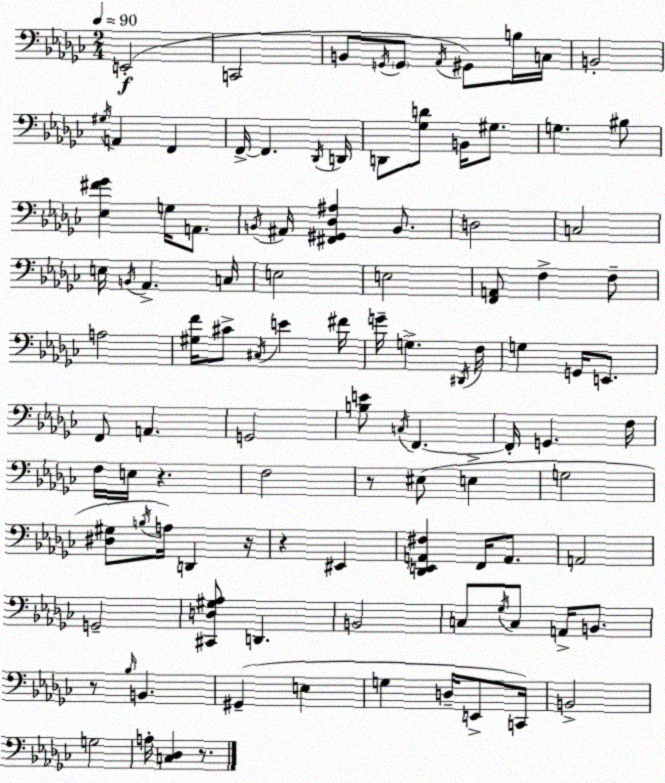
X:1
T:
M:2/4
L:1/8
Q:1/4=90
K:Ebm clef=bass
(!f!.=E,,4 | =C,,4 | =B,, {/=G,,/2} =G,, {/A,,/2} ^G,,) =B,/2 =C,/2 | .=B,,4 |
{/^G,/2} =A,,2 F,,2 | !accent!F,,/2- F,,3 {/D,,/2} =D,,/2 | =D,, [G,=D] =B,,/2 ^G,3/2 | =G,3 ^B, |
[E,^FG]2 =G,/2 =A,,3/2 | {/=B,,/2} ^A,,/2 [^F,,^G,,D,^A,]2 =B,,3/2 | =D,4 | =C,4 |
=E,/2 {/=B,,/2} !accent!A,,3 =C,/2 | =E,4 | =E,4 | [F,,=A,,] !accent!F,2 !tenuto!F, |
=A,4 | [^G,F]/2 !accent!^C {/^C,/2} =E2 ^F/2 | !tenuto!=G/2 !accent!=G,3 {/^D,,/2} F,/2 | =G,2 =G,,/2 =E,,3/2 |
F,, =A,,3 | =G,,4 | [=B,=E] {/=C,/2} F,,3- | .F,,/2 =G,,3 F,/2 |
F,/2 =E,/2 z3 | F,4 | z (^E, !accent!=E,2 | =G,4 |
[^D,^G,] {/=B,/2} =A,/2) =D,,2 z/2 | z2 ^E,,2 | [D,,=E,,=A,,^F,]2 =F,,/2 =A,,3/2 | =A,,4 |
!tenuto!=G,,4 | [^C,,=D,^G,A,] =D,,3 | =B,,4 | =C, {/G,/2} =C, !accent!=A,,/2 =B,,3/2 |
z {B,/2} =B,,3 | (!tenuto!^G,,2 =E,2 | =G,2 !tenuto!=D,/2 !accent!=E,, =C,,/2) | !accent!=B,,4 |
=G,4 | .=A,/2 [=C,D,]2 z3/2 |]